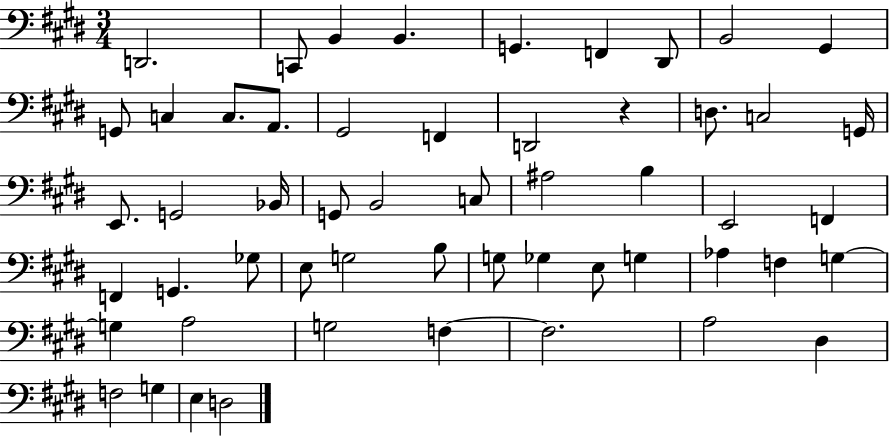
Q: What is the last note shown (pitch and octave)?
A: D3